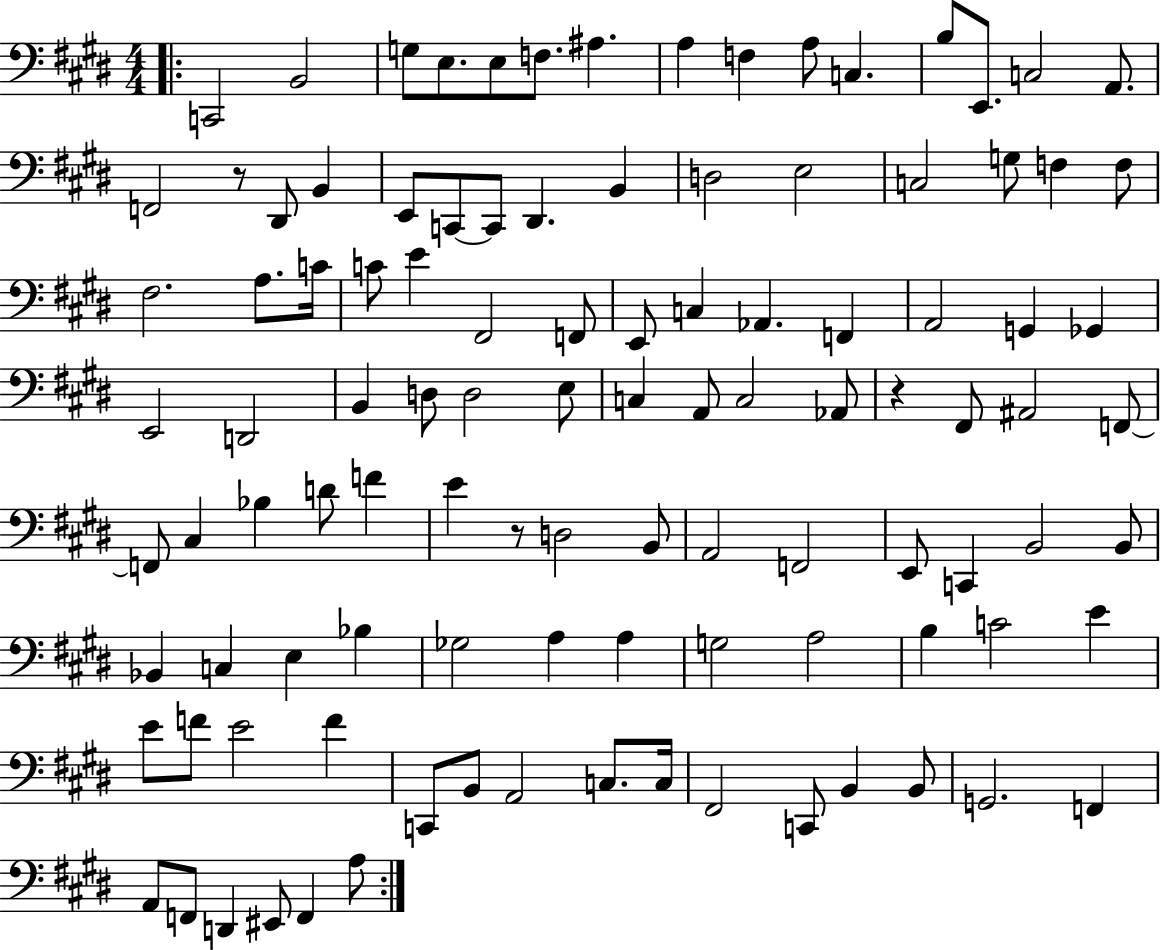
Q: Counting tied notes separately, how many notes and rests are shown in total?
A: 106